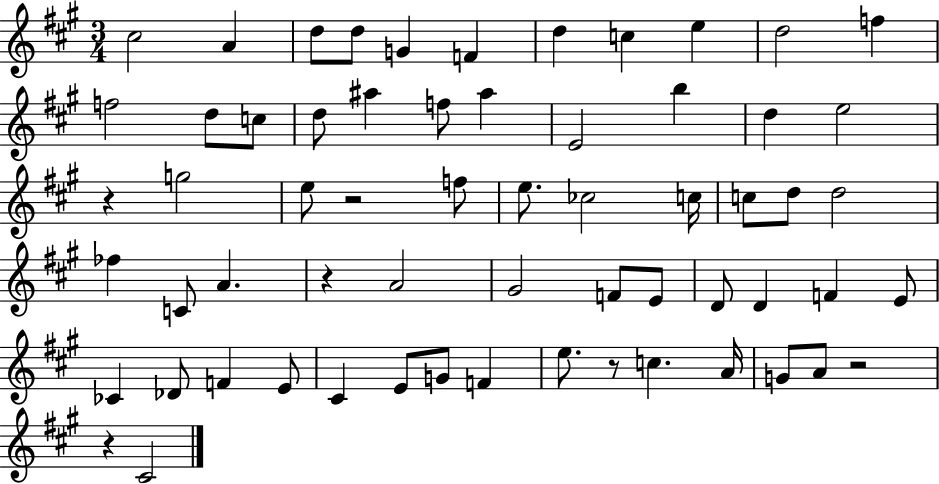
X:1
T:
M:3/4
L:1/8
K:A
c4 A2 | d d =G2 =F2 | d2 =c2 e2 | d4 =f2 |
=f4 d =c | d ^a2 =f ^a2 | E4 b2 | d2 e4 |
z2 =g4 | e z4 =f | e3/2 _c4 =c/2 | =c d d4 |
_f2 =C A3 | z2 A4 | G4 =F E | D D2 =F2 E |
_C2 _D =F2 E | C2 E =G =F2 | e3/2 z =c3 A/2 | =G A z4 |
z2 C4 |]